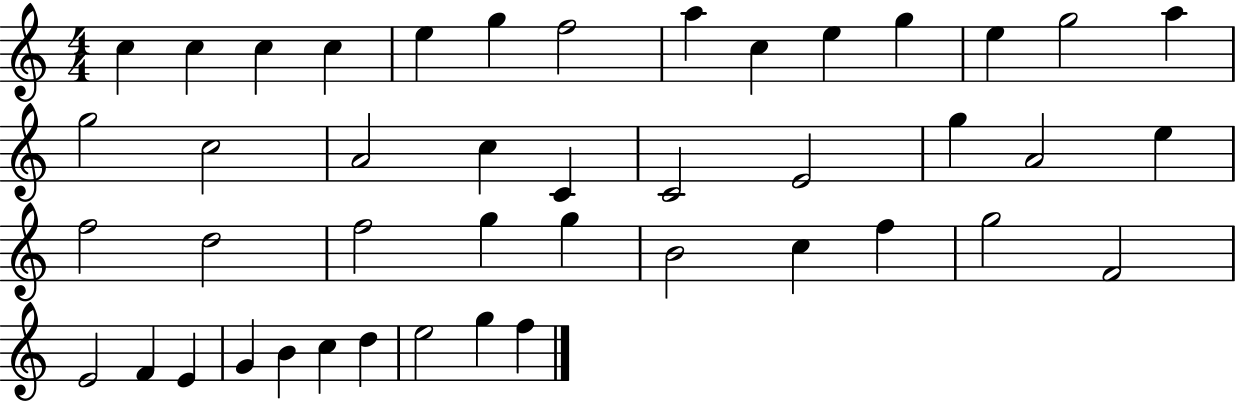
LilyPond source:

{
  \clef treble
  \numericTimeSignature
  \time 4/4
  \key c \major
  c''4 c''4 c''4 c''4 | e''4 g''4 f''2 | a''4 c''4 e''4 g''4 | e''4 g''2 a''4 | \break g''2 c''2 | a'2 c''4 c'4 | c'2 e'2 | g''4 a'2 e''4 | \break f''2 d''2 | f''2 g''4 g''4 | b'2 c''4 f''4 | g''2 f'2 | \break e'2 f'4 e'4 | g'4 b'4 c''4 d''4 | e''2 g''4 f''4 | \bar "|."
}